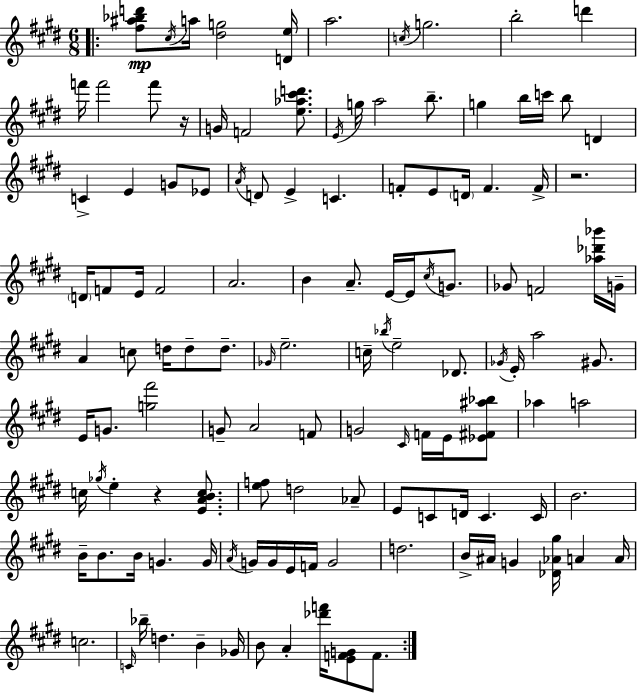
[F#5,A#5,Bb5,D6]/e {C#5/s} A5/s [D#5,G5]/h [D4,E5]/s A5/h. {C5/s} G5/h. B5/h D6/q F6/s F6/h F6/e R/s G4/s F4/h [E5,Ab5,C#6,D6]/e. {E4/s} G5/s A5/h B5/e. G5/q B5/s C6/s B5/e D4/q C4/q E4/q G4/e Eb4/e {A4/s} D4/e E4/q C4/q. F4/e E4/e D4/s F4/q. F4/s R/h. D4/s F4/e E4/s F4/h A4/h. B4/q A4/e. E4/s E4/s {C#5/s} G4/e. Gb4/e F4/h [Ab5,Db6,Bb6]/s G4/s A4/q C5/e D5/s D5/e D5/e. {Gb4/s} E5/h. C5/s {Bb5/s} E5/h Db4/e. {Gb4/s} E4/s A5/h G#4/e. E4/s G4/e. [G5,F#6]/h G4/e A4/h F4/e G4/h {C#4/s} F4/s E4/s [Eb4,F#4,A#5,Bb5]/e Ab5/q A5/h C5/s {Gb5/s} E5/q R/q [E4,A4,B4,C5]/e. [E5,F5]/e D5/h Ab4/e E4/e C4/e D4/s C4/q. C4/s B4/h. B4/s B4/e. B4/s G4/q. G4/s {A4/s} G4/s G4/s E4/s F4/s G4/h D5/h. B4/s A#4/s G4/q [Db4,Ab4,G#5]/s A4/q A4/s C5/h. {C4/s} Bb5/s D5/q. B4/q Gb4/s B4/e A4/q [Db6,F6]/s [E4,F4,G4]/e F4/e.